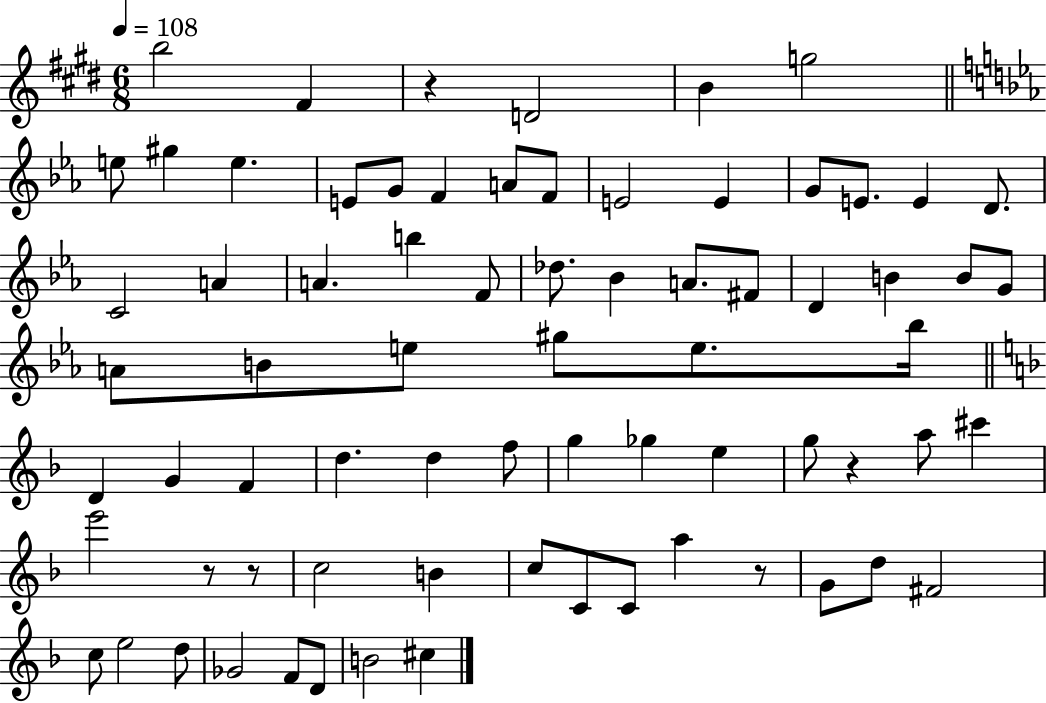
B5/h F#4/q R/q D4/h B4/q G5/h E5/e G#5/q E5/q. E4/e G4/e F4/q A4/e F4/e E4/h E4/q G4/e E4/e. E4/q D4/e. C4/h A4/q A4/q. B5/q F4/e Db5/e. Bb4/q A4/e. F#4/e D4/q B4/q B4/e G4/e A4/e B4/e E5/e G#5/e E5/e. Bb5/s D4/q G4/q F4/q D5/q. D5/q F5/e G5/q Gb5/q E5/q G5/e R/q A5/e C#6/q E6/h R/e R/e C5/h B4/q C5/e C4/e C4/e A5/q R/e G4/e D5/e F#4/h C5/e E5/h D5/e Gb4/h F4/e D4/e B4/h C#5/q